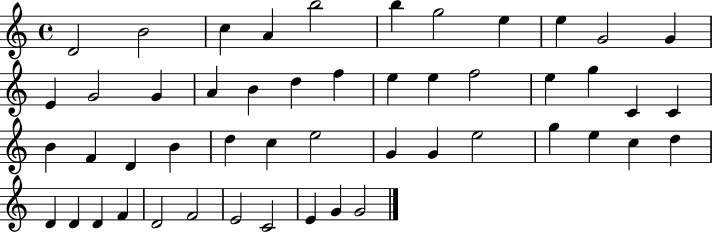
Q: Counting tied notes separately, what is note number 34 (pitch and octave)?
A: G4